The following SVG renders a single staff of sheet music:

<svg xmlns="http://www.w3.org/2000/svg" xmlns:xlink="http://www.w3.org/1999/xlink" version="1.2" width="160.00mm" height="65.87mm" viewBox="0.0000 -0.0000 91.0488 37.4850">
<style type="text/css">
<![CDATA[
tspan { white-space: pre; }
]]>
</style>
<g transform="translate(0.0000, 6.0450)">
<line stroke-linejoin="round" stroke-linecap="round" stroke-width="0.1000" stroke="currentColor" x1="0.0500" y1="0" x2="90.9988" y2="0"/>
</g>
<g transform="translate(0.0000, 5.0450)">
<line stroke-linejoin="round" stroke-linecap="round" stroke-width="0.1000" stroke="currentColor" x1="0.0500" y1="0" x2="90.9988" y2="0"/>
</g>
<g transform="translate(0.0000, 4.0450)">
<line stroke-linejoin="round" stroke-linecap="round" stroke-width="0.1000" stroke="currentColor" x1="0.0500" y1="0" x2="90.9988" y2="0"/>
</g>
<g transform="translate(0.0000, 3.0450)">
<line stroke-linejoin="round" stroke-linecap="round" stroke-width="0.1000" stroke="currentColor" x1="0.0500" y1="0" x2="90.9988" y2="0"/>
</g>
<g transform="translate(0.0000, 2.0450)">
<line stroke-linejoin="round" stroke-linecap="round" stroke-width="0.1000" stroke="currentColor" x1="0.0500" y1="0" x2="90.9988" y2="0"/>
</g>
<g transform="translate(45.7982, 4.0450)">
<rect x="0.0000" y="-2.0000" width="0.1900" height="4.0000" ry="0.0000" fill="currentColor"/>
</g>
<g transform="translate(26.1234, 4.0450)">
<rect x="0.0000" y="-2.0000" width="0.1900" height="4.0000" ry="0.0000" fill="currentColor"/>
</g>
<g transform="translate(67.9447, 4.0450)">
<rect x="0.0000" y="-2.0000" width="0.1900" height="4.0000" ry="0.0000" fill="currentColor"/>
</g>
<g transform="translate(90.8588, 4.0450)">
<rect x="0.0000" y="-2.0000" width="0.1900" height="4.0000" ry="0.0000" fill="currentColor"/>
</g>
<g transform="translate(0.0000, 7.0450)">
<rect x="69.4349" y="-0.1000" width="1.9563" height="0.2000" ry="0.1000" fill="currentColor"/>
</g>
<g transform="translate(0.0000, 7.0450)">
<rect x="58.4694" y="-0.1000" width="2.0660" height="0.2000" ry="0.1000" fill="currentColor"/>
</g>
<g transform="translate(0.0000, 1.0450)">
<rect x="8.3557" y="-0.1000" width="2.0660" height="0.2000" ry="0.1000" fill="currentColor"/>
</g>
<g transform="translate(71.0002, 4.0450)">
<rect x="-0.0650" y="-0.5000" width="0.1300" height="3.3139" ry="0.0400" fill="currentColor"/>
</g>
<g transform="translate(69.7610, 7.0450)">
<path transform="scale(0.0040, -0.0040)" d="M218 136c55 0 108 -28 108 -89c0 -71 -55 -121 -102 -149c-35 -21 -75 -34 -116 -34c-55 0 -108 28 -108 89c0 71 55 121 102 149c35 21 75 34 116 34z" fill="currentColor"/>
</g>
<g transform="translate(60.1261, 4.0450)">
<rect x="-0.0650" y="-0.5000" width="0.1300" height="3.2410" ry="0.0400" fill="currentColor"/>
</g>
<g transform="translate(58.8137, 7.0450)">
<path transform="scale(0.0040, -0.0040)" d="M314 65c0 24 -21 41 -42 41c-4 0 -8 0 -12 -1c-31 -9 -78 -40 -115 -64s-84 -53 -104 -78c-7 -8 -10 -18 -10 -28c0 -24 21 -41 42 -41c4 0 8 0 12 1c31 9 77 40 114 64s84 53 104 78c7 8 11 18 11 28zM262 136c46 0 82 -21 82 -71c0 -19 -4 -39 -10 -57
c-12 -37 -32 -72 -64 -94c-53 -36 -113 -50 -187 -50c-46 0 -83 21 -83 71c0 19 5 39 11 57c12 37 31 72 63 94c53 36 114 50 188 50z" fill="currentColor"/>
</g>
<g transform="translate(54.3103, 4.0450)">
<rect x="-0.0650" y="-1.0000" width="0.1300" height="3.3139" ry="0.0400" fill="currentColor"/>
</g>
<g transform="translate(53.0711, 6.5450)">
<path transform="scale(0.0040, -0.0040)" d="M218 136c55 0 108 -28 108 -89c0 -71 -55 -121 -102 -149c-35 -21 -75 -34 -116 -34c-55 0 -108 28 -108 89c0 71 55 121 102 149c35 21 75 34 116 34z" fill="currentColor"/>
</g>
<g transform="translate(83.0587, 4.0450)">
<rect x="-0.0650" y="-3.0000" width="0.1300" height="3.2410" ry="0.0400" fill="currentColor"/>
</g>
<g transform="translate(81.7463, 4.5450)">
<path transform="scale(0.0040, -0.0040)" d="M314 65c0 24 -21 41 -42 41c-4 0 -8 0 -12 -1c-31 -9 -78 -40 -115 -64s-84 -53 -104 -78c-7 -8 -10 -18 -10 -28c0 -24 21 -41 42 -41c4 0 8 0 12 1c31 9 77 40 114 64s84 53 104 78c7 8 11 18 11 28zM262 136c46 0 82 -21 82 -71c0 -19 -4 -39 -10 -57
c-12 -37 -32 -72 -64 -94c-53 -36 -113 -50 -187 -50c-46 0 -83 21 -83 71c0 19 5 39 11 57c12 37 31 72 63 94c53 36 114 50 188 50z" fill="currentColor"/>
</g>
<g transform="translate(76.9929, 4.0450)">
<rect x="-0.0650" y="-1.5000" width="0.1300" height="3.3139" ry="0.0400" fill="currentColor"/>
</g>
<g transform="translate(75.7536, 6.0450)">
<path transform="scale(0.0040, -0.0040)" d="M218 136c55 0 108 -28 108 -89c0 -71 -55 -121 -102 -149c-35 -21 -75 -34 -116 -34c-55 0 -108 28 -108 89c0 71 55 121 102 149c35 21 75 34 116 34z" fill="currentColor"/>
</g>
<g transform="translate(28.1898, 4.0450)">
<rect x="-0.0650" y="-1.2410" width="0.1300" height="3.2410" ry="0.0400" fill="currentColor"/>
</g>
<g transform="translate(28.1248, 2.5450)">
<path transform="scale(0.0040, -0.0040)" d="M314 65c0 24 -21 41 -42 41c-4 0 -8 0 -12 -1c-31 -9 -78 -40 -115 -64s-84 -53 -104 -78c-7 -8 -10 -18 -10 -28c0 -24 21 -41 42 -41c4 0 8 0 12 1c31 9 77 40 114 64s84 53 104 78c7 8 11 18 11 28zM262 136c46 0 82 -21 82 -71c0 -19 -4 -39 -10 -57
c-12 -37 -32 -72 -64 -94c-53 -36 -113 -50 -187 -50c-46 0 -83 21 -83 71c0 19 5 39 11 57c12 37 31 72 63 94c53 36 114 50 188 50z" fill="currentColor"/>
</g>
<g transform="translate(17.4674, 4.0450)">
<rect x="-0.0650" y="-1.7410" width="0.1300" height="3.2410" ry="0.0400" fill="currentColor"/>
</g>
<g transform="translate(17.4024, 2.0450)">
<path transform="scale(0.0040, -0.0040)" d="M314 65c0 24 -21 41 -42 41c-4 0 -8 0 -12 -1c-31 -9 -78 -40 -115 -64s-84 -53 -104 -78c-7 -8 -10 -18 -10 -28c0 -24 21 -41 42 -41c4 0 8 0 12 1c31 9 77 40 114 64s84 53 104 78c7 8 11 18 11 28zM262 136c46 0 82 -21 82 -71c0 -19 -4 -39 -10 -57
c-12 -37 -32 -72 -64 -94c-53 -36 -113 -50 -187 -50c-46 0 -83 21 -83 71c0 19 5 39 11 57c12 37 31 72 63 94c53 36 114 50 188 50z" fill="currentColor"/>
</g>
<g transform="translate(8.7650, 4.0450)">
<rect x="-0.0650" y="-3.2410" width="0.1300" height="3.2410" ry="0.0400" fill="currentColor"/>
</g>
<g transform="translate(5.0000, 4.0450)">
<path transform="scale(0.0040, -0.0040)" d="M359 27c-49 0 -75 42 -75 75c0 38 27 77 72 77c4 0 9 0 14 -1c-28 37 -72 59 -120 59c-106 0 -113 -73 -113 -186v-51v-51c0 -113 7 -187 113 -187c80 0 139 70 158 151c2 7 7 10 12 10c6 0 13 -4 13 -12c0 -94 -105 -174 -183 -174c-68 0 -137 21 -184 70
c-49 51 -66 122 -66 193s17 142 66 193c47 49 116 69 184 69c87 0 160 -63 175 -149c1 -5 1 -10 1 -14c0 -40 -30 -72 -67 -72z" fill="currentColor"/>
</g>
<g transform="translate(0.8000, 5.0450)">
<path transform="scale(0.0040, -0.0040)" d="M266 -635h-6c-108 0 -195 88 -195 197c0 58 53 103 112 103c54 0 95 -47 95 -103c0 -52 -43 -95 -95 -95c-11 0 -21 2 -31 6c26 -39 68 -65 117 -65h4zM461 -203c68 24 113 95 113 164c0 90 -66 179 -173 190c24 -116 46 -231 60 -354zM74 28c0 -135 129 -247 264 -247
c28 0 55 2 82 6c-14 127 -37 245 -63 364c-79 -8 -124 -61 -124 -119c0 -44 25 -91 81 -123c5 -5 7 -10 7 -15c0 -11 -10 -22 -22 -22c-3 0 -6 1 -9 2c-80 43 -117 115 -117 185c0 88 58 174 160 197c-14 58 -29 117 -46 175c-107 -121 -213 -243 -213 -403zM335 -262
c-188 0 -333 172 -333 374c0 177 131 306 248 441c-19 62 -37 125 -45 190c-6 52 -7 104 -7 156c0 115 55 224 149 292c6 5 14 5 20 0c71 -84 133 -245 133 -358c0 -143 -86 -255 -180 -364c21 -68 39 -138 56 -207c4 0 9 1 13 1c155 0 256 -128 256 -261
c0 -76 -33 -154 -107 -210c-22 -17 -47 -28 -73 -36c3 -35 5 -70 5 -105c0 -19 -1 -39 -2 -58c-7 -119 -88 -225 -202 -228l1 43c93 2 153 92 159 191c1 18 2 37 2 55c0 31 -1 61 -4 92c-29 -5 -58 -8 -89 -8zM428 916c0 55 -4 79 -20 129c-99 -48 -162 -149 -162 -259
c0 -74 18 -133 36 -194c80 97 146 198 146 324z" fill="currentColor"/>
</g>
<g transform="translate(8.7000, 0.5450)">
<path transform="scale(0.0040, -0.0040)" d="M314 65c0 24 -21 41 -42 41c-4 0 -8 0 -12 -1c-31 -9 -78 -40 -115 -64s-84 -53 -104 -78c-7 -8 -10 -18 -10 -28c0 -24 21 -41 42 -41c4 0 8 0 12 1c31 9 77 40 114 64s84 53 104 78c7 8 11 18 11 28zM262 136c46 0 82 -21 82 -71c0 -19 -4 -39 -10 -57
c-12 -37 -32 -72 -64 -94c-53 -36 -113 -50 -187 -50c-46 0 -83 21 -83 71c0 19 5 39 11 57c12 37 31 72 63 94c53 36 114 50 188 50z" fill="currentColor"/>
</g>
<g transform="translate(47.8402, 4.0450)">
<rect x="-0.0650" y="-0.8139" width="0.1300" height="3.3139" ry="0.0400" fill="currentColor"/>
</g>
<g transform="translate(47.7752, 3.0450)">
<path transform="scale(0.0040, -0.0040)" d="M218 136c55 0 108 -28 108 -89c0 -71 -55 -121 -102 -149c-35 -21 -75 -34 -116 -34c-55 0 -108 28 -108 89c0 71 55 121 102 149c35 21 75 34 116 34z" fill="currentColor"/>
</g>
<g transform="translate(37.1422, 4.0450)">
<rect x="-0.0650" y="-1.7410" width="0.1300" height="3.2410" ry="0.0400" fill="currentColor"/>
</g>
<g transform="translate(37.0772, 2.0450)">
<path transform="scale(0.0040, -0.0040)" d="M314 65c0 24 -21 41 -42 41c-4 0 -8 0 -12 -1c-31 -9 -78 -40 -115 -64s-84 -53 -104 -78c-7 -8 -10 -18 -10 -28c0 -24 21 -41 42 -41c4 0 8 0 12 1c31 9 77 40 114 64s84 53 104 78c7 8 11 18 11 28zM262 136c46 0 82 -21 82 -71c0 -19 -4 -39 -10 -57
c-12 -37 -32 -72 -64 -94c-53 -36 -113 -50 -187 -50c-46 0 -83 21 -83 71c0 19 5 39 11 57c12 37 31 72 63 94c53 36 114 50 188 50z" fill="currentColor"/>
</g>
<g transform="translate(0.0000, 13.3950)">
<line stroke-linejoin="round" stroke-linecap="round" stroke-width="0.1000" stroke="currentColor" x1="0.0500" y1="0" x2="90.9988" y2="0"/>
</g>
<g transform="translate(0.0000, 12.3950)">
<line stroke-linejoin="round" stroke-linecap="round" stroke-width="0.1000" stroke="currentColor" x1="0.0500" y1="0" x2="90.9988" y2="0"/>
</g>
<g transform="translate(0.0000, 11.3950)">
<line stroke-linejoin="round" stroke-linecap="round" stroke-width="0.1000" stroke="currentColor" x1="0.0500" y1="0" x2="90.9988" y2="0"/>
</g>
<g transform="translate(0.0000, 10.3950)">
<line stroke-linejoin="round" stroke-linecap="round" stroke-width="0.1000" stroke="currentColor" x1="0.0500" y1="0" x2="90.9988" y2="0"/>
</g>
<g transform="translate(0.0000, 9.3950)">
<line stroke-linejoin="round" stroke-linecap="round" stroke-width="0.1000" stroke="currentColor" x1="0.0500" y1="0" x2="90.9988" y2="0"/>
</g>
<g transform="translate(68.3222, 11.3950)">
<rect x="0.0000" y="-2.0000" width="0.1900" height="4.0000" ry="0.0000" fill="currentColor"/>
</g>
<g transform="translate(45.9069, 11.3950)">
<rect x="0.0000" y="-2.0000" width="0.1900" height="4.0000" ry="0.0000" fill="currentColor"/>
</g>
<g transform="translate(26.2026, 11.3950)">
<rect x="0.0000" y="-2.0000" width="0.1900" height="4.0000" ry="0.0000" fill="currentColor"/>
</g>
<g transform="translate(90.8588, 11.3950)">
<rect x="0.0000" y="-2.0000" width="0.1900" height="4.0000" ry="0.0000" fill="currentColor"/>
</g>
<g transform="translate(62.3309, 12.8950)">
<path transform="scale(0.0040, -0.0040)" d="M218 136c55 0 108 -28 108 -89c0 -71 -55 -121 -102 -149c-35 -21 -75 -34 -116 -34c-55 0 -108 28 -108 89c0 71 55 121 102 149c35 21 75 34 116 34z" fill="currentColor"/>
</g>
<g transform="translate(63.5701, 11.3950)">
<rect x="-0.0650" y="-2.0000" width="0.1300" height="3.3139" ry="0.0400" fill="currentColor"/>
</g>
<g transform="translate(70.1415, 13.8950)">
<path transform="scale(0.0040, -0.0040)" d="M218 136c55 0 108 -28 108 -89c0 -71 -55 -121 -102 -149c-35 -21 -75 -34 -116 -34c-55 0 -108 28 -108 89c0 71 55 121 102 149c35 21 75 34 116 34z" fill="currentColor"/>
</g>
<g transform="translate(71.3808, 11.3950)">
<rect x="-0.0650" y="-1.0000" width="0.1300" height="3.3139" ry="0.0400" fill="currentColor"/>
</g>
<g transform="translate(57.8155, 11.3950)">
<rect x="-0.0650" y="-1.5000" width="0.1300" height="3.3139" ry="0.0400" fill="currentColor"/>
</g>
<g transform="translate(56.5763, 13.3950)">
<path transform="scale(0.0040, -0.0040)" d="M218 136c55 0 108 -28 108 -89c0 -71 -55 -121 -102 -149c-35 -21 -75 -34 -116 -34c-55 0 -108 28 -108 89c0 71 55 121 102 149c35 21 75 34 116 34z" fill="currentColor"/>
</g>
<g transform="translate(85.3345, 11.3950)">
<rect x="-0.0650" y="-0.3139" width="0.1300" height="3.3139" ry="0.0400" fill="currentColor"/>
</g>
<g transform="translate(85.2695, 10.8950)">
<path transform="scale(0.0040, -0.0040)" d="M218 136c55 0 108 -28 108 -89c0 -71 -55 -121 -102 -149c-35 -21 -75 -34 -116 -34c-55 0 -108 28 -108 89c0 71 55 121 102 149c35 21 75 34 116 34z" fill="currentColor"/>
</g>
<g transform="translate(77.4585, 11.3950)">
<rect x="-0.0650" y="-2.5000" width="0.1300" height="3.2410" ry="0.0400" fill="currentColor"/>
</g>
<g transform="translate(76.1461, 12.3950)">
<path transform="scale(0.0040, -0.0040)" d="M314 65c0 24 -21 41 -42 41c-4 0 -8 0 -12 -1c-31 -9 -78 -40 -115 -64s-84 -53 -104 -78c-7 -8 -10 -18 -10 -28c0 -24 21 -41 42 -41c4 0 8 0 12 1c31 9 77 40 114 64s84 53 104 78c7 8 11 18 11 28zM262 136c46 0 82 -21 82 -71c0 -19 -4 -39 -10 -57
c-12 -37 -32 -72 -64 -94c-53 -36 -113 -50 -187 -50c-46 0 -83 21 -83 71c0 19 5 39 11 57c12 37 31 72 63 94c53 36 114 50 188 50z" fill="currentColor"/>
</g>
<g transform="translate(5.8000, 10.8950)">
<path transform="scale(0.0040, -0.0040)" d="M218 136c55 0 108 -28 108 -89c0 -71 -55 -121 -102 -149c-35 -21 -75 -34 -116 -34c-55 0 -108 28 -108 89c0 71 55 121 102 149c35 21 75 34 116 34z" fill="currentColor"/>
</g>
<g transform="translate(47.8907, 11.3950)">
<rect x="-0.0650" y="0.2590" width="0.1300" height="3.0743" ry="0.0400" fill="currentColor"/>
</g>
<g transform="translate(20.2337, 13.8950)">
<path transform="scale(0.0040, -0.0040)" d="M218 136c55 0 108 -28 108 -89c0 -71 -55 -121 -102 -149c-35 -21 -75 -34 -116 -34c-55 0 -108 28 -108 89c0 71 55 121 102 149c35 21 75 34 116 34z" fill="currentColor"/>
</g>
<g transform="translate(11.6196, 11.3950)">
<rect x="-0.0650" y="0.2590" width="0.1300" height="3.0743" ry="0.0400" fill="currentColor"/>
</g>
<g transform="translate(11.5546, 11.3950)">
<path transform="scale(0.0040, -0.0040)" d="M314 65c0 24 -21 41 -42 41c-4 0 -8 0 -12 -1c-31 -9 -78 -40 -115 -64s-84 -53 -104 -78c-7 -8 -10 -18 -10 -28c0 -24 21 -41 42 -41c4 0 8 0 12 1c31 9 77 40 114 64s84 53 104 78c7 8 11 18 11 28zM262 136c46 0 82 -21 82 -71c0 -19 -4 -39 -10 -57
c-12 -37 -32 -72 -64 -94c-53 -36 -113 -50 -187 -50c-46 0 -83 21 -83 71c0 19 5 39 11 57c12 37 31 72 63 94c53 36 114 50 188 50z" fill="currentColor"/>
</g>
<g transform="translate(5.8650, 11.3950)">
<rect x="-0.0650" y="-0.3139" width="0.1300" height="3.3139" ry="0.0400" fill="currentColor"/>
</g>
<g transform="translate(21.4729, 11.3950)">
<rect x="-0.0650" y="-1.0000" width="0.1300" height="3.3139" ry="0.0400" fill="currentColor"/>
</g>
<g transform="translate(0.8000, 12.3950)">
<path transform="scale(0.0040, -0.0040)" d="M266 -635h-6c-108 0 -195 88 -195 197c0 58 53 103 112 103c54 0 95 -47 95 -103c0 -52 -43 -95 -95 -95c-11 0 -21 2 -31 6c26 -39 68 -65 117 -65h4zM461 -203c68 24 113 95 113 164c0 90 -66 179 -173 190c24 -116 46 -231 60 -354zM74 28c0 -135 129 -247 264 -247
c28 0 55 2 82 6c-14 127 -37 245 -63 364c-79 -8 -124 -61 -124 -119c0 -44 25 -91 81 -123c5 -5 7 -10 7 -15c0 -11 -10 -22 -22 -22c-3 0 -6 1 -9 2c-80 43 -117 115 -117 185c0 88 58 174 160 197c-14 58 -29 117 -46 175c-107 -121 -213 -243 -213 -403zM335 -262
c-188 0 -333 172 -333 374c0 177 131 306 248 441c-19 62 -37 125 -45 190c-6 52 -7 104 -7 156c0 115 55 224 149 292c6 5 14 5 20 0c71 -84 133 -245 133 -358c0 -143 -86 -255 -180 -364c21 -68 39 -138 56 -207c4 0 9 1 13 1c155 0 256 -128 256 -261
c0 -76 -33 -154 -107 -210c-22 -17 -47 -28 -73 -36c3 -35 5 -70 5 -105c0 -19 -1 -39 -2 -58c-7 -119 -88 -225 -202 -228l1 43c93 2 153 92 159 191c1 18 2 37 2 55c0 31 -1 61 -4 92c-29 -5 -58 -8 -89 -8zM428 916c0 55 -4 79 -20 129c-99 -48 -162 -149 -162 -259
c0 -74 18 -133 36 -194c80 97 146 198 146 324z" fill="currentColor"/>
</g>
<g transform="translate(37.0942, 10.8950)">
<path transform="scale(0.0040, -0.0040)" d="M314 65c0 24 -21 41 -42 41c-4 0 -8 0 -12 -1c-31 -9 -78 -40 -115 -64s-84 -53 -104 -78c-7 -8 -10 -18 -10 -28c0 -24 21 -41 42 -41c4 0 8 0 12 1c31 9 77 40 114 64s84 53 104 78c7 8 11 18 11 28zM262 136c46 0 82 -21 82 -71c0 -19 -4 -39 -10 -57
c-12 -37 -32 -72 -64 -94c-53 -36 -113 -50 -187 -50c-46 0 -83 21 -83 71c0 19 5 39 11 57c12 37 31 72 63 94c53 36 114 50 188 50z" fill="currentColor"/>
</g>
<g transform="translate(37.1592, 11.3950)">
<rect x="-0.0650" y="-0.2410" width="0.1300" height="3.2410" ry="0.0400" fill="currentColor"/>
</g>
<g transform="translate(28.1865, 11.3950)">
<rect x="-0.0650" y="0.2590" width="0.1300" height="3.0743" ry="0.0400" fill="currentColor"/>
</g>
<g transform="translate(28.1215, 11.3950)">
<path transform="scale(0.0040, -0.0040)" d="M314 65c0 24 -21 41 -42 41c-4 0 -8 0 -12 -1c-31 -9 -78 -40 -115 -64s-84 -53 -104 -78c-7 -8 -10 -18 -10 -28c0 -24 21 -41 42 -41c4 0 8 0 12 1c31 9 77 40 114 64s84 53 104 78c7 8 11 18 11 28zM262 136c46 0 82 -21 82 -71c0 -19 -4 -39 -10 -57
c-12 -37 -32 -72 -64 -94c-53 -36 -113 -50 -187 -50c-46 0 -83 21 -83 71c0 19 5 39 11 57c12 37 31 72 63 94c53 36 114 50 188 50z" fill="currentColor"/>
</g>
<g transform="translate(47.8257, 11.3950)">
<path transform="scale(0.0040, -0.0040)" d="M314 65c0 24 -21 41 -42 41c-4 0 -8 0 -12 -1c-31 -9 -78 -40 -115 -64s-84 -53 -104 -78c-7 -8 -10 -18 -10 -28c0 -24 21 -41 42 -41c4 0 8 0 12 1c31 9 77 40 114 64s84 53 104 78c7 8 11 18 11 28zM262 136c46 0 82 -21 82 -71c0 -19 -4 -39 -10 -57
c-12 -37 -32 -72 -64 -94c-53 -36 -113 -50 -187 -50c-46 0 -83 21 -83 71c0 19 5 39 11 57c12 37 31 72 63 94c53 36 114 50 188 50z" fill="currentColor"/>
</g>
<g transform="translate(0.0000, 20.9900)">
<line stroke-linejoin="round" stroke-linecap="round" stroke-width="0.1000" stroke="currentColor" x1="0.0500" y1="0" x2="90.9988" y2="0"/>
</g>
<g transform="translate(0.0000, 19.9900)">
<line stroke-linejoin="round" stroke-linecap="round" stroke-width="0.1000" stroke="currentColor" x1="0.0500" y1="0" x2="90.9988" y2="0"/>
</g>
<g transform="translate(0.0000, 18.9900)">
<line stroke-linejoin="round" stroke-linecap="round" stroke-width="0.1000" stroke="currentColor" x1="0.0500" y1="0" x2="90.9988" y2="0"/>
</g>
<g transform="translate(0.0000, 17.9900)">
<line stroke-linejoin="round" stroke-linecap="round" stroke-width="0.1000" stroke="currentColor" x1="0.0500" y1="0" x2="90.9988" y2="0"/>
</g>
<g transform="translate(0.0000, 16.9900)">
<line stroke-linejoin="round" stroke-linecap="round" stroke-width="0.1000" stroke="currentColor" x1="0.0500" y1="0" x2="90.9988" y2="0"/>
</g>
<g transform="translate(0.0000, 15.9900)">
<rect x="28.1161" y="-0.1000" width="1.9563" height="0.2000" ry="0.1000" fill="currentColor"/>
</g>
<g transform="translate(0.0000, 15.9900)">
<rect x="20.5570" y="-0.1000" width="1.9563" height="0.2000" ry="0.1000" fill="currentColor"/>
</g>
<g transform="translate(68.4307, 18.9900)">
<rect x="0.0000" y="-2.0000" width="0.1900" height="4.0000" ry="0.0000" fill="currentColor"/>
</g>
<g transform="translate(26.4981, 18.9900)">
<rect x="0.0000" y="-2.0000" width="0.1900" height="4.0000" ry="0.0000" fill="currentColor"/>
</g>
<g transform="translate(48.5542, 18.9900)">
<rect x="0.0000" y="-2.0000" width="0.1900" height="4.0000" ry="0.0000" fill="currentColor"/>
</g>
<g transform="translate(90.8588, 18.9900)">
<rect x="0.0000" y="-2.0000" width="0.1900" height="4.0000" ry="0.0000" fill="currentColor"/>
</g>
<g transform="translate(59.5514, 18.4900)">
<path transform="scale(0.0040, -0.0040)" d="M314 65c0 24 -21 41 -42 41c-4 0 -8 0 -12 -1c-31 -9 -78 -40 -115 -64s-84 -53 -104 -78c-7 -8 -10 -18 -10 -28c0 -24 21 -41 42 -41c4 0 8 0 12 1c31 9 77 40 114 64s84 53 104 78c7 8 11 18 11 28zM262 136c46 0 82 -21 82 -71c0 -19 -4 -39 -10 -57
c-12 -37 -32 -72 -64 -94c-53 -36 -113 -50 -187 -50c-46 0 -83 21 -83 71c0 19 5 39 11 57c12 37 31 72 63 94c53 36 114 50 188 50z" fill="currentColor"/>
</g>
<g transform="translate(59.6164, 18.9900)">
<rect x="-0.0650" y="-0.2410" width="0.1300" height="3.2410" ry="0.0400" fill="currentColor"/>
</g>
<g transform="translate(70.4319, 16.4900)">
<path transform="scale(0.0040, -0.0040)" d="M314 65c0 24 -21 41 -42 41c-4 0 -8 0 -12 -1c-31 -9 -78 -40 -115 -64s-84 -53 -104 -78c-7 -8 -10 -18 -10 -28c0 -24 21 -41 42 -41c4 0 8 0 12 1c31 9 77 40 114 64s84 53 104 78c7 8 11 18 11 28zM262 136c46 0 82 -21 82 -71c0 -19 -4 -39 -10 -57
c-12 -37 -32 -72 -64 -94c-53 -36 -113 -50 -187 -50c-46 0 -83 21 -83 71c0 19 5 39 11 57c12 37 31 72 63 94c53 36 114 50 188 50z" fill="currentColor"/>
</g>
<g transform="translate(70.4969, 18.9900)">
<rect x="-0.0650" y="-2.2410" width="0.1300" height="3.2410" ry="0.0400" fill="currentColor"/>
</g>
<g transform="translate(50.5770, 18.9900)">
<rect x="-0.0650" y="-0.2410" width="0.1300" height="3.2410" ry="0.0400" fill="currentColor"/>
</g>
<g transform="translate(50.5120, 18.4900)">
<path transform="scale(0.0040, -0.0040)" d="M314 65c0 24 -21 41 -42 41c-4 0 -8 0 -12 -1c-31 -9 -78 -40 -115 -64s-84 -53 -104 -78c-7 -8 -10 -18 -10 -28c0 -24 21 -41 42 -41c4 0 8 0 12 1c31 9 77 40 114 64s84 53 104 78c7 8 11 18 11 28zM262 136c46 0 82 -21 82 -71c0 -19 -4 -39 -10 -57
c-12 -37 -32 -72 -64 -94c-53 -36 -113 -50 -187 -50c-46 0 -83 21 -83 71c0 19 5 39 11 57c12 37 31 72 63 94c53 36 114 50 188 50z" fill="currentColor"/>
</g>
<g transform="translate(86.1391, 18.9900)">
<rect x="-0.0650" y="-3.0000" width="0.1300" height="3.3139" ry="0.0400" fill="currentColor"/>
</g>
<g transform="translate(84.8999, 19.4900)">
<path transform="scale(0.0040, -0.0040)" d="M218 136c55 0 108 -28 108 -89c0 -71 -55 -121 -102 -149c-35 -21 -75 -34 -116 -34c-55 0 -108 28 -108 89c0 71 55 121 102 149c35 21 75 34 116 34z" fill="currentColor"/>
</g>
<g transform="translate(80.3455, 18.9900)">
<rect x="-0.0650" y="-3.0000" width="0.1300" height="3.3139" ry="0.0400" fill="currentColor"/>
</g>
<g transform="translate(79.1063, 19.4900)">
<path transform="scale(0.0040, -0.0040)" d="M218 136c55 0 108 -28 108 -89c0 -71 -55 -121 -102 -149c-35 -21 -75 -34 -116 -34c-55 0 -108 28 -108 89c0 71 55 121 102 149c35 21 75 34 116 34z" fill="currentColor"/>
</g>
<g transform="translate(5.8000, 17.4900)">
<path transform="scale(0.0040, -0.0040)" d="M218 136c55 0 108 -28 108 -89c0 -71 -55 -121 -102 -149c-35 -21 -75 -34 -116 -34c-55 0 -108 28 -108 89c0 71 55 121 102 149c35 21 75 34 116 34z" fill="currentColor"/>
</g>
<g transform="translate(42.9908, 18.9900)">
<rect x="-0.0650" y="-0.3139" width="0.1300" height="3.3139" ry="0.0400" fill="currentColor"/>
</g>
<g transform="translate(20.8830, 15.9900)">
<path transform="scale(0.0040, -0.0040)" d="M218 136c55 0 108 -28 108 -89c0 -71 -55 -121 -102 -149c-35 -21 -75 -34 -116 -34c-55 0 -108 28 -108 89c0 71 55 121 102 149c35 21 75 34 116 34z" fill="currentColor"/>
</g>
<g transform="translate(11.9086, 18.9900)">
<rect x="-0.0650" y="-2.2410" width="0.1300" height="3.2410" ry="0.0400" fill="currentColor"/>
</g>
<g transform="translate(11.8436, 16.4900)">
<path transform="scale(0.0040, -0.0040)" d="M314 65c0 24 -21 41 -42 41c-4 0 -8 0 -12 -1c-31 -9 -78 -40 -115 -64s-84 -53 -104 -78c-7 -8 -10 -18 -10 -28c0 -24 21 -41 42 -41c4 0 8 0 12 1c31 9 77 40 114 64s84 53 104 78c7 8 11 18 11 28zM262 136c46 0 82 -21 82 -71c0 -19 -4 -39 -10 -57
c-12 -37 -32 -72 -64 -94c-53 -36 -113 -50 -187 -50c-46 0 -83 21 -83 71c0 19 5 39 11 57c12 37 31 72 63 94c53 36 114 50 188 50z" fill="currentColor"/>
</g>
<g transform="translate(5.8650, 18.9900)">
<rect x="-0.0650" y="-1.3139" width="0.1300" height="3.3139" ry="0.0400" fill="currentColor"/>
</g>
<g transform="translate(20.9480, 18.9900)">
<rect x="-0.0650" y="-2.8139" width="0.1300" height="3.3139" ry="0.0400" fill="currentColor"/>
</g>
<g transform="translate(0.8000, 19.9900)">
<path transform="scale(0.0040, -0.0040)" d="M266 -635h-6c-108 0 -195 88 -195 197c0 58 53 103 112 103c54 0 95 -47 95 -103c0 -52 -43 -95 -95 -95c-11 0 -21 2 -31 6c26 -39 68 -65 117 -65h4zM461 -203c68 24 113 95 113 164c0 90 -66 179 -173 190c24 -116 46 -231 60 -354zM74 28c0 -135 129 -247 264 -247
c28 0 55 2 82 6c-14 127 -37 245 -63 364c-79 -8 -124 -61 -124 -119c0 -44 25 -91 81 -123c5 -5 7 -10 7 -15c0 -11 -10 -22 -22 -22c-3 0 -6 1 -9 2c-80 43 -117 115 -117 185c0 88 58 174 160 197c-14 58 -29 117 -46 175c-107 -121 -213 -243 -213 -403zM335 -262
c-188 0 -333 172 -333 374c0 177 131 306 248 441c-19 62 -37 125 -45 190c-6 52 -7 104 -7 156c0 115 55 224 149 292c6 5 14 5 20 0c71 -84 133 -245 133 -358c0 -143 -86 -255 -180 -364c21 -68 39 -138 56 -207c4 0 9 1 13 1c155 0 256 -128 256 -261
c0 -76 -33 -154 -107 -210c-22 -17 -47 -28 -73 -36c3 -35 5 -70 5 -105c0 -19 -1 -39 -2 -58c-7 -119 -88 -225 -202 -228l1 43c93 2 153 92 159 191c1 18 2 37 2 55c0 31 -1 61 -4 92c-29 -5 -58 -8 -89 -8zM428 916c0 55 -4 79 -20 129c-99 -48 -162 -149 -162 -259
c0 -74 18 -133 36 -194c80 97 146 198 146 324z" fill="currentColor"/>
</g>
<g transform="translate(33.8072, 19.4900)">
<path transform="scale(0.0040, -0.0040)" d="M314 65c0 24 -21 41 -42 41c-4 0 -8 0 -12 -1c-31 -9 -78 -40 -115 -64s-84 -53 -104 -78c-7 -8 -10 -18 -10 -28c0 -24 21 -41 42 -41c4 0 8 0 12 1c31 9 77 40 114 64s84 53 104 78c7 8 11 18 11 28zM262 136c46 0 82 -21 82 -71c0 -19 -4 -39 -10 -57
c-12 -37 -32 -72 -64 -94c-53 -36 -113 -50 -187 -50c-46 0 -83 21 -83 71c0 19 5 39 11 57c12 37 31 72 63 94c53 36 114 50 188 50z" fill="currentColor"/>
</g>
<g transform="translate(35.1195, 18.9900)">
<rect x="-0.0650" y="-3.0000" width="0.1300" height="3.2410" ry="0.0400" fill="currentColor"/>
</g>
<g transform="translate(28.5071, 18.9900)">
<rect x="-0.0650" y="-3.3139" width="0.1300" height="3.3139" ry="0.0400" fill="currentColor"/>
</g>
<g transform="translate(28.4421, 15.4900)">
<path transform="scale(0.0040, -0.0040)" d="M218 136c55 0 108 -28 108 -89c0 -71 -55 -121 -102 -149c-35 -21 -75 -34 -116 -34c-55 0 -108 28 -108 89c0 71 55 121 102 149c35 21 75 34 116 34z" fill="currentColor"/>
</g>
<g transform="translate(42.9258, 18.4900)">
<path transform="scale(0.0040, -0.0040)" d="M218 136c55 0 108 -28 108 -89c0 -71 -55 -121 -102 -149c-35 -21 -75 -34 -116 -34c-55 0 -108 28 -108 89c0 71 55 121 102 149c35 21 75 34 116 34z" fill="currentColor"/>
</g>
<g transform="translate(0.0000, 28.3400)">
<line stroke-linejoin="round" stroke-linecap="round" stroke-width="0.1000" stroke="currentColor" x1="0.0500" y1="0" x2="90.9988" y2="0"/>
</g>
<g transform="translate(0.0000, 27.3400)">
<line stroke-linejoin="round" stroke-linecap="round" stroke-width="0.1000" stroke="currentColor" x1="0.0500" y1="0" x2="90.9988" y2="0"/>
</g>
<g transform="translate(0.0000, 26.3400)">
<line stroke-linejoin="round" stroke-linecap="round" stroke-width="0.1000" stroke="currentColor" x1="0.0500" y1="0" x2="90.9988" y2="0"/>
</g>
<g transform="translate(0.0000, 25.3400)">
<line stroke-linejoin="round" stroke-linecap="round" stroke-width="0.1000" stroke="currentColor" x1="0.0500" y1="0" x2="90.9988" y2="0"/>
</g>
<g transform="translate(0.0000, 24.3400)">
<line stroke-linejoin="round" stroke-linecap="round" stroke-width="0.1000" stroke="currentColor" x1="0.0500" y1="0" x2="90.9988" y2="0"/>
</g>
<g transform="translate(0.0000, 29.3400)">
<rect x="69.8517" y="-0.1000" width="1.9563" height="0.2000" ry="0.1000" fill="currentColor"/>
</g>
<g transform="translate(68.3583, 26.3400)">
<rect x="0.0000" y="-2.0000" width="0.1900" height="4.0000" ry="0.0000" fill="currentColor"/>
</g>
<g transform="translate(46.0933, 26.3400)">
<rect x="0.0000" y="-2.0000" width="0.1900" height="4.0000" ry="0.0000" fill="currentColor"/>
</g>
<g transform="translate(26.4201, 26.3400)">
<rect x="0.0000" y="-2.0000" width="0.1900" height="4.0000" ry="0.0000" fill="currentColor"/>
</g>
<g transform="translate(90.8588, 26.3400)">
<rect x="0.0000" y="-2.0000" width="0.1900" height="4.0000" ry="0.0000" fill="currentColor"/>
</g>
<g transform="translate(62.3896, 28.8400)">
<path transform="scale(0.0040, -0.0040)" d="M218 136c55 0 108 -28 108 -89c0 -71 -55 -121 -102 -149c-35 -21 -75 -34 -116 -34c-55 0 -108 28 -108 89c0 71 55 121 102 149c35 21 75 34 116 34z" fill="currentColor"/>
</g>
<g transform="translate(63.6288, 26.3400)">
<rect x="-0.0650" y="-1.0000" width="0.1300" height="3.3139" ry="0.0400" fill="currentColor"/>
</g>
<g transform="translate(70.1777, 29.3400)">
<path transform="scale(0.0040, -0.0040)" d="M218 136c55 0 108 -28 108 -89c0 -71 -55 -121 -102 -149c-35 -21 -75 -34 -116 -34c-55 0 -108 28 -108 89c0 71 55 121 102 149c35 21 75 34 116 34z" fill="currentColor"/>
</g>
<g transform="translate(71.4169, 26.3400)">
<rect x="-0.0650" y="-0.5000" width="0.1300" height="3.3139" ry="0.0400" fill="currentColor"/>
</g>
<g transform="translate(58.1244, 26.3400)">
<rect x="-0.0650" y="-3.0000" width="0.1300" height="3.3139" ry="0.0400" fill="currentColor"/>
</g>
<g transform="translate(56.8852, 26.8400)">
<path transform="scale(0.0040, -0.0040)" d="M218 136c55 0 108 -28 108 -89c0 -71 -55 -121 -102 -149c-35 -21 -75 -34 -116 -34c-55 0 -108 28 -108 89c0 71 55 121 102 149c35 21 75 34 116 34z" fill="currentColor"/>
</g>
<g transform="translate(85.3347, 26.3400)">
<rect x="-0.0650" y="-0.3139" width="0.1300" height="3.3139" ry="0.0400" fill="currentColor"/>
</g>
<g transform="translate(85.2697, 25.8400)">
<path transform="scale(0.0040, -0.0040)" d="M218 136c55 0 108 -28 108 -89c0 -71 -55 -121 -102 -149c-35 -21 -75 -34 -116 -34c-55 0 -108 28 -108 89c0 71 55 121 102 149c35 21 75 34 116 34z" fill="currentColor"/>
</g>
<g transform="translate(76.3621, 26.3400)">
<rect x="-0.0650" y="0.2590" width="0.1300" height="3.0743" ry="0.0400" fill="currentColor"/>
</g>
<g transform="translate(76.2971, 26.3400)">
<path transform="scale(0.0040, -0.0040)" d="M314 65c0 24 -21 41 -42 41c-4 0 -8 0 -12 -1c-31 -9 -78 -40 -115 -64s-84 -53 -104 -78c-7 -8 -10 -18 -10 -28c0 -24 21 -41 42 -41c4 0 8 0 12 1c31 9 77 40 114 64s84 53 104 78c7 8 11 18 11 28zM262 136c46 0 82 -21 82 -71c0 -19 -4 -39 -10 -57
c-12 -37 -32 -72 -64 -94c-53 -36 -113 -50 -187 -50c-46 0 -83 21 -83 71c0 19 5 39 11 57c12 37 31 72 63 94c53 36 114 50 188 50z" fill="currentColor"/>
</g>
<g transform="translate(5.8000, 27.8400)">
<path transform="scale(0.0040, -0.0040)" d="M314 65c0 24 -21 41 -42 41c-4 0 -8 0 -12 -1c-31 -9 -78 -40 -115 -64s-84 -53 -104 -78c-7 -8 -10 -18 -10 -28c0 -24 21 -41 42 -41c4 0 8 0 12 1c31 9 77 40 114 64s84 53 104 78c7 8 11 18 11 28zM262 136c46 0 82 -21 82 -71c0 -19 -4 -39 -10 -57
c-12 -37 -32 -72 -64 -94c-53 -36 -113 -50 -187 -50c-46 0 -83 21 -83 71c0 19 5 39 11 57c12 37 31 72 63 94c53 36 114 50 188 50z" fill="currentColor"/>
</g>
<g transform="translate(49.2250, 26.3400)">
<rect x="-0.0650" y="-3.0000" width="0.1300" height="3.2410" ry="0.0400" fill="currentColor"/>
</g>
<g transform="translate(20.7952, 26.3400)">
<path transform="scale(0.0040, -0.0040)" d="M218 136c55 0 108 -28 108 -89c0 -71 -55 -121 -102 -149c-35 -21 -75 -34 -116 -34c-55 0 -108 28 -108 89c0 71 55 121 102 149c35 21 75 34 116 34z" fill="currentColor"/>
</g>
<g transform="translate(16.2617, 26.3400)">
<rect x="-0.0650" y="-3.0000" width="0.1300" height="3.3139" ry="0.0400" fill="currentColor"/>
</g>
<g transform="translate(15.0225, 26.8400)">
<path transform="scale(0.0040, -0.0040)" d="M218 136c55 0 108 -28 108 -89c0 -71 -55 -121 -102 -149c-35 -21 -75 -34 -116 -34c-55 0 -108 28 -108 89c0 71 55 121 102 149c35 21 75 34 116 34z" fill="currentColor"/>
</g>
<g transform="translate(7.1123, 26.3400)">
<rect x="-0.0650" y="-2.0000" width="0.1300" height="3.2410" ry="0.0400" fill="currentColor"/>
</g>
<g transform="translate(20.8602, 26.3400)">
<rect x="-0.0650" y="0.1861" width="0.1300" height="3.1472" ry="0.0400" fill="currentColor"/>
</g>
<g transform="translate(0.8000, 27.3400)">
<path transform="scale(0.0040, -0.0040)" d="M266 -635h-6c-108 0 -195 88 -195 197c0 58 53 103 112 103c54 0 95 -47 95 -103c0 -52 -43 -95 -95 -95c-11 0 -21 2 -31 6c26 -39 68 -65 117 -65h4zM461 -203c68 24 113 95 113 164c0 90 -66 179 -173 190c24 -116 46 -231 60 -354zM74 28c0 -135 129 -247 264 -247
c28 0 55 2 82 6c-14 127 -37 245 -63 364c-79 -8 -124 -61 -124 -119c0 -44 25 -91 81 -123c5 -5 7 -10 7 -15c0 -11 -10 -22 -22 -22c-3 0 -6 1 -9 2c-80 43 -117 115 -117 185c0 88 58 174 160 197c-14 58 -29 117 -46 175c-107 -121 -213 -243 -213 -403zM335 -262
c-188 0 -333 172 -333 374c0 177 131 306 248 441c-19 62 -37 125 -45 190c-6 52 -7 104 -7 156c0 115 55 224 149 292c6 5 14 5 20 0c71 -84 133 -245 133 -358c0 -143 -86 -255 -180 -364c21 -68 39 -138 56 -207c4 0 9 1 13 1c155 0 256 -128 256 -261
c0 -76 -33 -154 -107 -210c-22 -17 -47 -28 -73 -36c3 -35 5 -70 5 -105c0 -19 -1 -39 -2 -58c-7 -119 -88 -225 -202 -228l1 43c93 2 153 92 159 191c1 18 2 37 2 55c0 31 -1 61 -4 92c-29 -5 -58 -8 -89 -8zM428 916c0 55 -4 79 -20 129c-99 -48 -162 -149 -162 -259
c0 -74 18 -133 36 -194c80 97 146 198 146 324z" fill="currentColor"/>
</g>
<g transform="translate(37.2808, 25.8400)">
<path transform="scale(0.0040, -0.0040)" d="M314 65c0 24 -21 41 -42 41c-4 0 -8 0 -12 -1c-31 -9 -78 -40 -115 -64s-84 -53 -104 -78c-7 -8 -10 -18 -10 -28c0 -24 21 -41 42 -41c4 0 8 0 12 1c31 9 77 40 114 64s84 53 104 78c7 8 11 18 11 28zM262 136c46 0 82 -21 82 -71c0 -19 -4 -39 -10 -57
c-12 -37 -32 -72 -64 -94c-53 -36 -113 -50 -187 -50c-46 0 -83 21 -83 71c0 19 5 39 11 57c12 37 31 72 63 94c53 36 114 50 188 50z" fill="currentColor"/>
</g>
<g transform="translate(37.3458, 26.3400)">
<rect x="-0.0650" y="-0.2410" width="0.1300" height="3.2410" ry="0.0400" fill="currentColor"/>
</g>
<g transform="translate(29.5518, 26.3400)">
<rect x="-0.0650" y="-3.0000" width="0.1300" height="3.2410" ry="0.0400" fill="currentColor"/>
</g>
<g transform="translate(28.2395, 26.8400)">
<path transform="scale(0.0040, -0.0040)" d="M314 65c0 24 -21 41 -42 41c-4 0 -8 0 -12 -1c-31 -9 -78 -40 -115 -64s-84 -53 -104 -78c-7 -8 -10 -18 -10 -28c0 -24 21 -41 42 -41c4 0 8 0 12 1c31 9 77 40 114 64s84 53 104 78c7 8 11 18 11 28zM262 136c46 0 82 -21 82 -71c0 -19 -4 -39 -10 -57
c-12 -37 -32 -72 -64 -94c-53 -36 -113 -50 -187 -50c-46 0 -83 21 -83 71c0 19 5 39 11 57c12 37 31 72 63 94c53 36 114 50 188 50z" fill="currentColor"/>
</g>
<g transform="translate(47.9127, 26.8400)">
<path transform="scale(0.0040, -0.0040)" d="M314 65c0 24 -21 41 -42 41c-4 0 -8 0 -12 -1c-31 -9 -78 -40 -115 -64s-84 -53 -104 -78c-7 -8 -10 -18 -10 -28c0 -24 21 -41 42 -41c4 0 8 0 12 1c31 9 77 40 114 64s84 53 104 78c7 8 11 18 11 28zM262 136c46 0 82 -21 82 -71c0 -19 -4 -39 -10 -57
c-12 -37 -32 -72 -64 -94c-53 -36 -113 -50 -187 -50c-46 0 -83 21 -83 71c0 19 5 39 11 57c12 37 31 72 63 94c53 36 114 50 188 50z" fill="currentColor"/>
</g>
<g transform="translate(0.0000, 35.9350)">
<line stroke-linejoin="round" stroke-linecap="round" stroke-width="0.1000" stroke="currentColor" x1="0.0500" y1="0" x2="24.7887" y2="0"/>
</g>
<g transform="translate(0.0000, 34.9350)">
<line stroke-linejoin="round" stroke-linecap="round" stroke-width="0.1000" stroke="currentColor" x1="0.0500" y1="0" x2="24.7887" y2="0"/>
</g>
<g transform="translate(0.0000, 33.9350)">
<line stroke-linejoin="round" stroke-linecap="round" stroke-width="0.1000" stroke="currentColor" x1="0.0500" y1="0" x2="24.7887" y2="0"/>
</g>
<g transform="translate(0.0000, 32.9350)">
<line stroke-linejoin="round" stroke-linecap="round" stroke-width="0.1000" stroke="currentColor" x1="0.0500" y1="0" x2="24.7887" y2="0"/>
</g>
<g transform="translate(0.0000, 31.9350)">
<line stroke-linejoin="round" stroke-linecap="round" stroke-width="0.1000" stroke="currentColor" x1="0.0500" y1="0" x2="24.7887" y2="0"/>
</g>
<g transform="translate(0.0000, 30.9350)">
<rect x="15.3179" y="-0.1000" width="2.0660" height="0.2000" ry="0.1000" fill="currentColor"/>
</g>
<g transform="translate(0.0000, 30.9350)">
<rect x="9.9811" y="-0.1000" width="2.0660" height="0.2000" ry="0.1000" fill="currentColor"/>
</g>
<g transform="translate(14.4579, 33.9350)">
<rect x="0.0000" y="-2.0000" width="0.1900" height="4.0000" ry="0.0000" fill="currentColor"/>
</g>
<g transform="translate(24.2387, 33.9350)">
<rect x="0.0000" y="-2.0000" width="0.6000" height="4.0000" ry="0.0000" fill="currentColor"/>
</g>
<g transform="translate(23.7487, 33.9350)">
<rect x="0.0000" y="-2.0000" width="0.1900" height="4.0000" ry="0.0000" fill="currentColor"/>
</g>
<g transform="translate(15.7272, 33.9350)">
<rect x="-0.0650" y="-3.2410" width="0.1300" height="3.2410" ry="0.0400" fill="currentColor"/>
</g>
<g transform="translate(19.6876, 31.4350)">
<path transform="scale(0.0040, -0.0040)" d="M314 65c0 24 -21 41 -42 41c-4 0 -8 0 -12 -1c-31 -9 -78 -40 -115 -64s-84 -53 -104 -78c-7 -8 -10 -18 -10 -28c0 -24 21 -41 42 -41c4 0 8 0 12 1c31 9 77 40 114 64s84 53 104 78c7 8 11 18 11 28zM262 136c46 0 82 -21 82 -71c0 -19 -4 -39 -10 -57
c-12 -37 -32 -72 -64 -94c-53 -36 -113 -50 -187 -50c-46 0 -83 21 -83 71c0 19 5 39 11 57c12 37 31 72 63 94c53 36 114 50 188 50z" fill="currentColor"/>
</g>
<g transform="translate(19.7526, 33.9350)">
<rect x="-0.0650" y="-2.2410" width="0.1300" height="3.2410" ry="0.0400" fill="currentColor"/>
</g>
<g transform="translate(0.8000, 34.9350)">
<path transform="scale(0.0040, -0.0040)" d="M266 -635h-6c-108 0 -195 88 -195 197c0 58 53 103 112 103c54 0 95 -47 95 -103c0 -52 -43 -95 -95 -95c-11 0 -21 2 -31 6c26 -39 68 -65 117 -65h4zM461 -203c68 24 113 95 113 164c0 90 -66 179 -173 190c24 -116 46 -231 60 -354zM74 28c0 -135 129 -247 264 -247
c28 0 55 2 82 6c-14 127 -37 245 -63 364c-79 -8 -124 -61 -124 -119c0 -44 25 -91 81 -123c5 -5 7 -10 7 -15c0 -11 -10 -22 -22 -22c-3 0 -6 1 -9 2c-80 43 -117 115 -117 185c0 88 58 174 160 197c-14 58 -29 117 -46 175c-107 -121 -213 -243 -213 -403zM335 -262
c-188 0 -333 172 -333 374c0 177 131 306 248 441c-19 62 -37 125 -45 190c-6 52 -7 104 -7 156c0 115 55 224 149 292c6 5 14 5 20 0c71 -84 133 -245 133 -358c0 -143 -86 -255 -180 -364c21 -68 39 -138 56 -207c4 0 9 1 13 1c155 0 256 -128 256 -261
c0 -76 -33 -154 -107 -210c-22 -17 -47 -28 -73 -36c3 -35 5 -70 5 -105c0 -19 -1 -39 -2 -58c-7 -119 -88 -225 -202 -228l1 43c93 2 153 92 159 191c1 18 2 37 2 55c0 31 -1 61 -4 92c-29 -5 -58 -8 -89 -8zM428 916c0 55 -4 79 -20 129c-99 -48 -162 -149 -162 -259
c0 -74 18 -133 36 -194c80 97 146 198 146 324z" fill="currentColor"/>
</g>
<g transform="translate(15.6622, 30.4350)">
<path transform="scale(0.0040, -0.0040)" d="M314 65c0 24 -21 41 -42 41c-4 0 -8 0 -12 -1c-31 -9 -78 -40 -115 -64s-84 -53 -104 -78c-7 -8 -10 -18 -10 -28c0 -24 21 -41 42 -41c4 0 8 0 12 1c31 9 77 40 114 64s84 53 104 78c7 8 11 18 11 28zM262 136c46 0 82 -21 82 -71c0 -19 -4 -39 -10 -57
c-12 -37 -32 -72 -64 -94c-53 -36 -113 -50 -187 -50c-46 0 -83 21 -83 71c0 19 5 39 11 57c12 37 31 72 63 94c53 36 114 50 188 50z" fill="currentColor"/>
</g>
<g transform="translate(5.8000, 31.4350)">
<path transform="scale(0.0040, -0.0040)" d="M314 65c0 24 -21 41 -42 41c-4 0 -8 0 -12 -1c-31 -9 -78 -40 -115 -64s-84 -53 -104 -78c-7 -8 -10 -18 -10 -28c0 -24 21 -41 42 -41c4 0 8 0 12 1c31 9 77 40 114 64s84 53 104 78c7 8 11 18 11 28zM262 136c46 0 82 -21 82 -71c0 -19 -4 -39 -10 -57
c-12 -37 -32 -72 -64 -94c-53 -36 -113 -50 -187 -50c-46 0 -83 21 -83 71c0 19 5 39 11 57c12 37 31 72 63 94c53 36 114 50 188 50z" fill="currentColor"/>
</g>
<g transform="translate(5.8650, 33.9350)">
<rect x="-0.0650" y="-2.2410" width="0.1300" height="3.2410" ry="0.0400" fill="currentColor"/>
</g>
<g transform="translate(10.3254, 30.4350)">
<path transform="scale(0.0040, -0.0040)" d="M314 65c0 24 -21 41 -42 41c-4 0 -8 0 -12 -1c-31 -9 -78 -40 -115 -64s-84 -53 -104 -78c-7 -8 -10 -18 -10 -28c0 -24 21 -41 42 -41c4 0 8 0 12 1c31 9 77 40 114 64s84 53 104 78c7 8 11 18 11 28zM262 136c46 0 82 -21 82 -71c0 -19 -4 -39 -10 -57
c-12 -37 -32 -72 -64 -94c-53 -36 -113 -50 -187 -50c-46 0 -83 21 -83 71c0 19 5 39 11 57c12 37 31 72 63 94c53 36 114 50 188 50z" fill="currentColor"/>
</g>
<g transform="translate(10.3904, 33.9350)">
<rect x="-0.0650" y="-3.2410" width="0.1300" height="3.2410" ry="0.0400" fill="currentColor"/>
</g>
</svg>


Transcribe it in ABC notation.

X:1
T:
M:C
L:1/8
K:C
b4 f4 | e4 f4 | d2 D2 C4 | C2 E2 A4 |
c2 B4 D2 | B4 c4 | B4 E2 F2 | D2 G4 c2 |
e2 g4 a2 | b2 A4 c2 | c4 c4 | g4 A2 A2 |
F4 A2 B2 | A4 c4 | A4 A2 D2 | C2 B4 c2 |
g4 b4 | b4 g4 |]